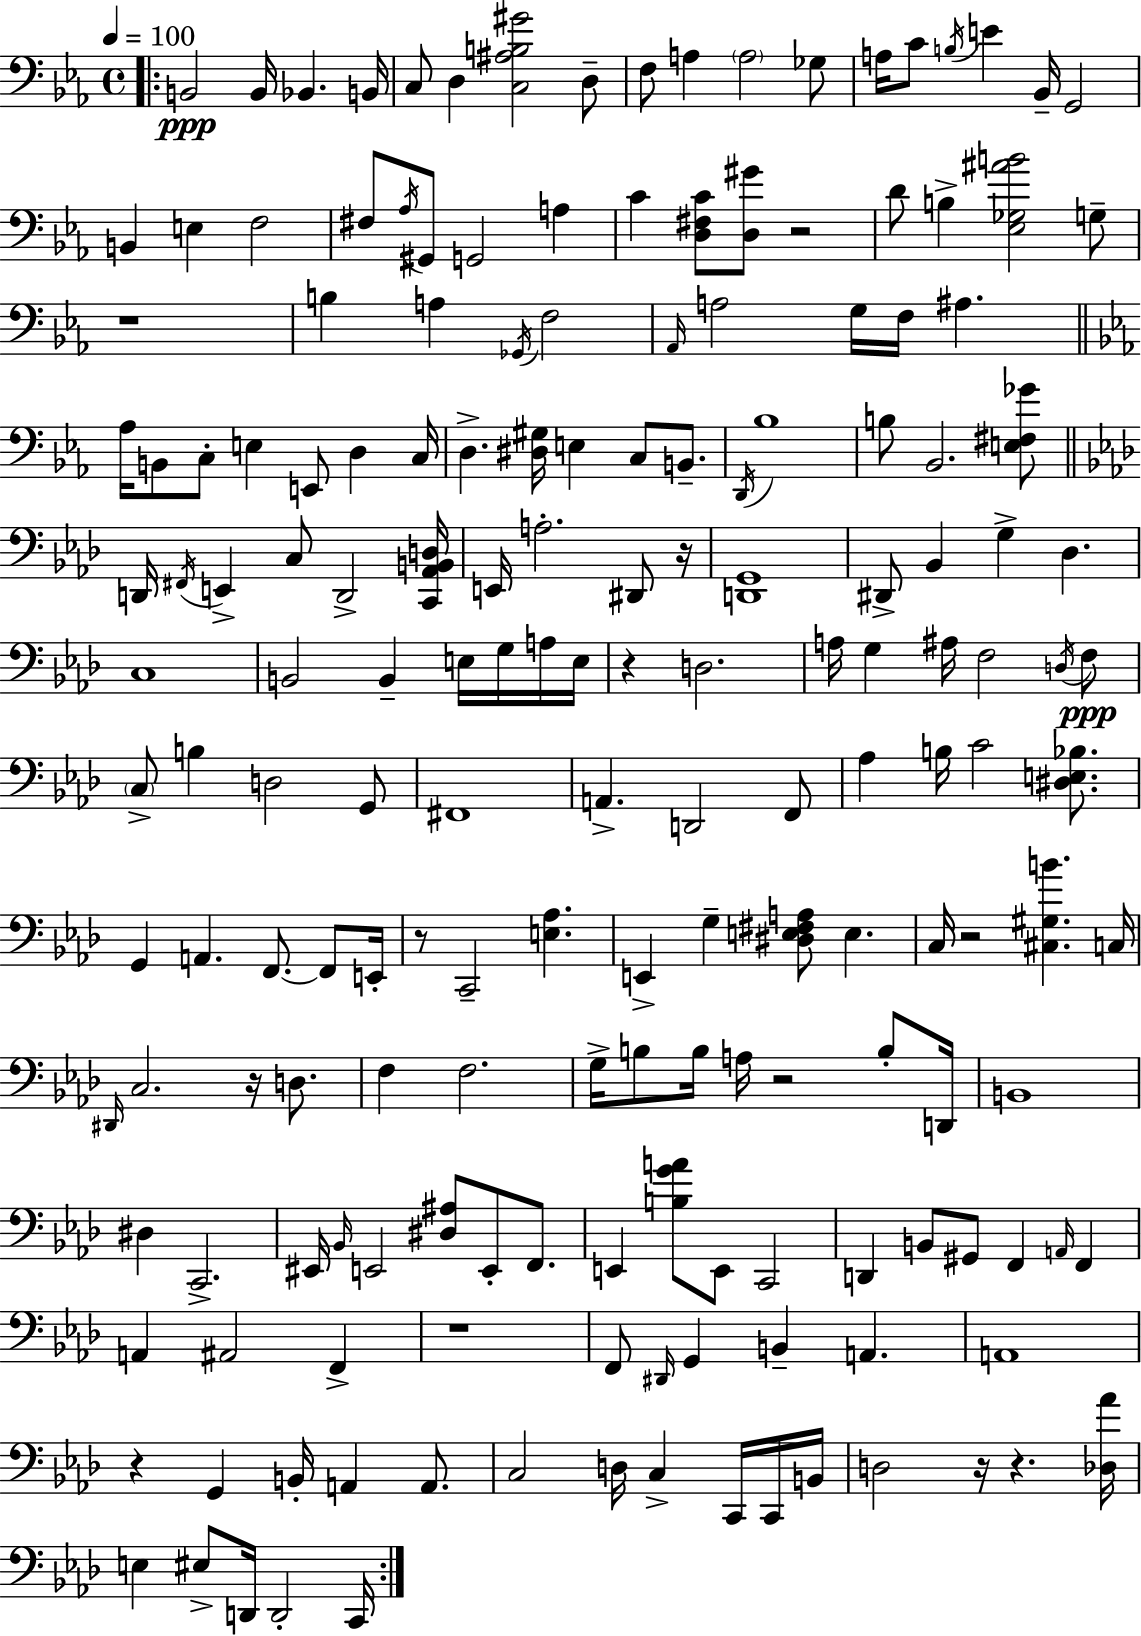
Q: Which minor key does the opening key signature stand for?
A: C minor